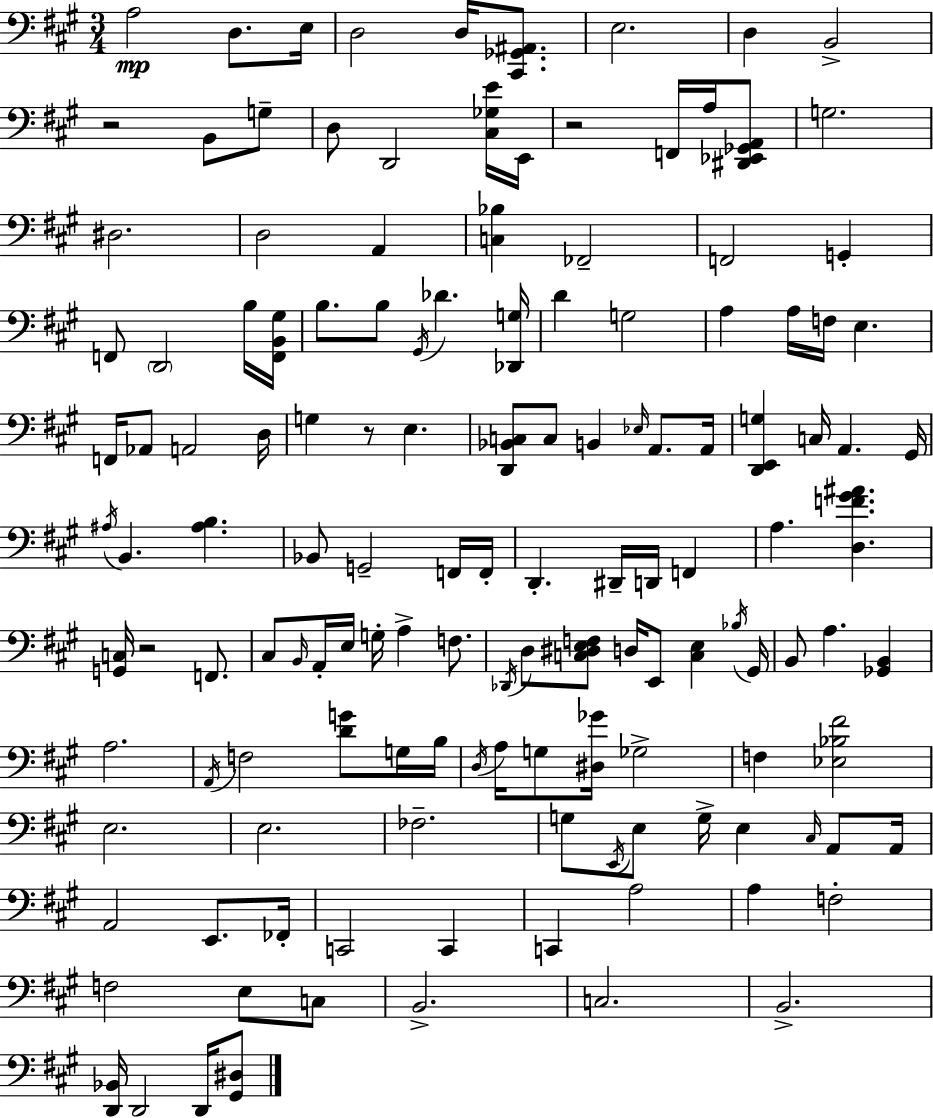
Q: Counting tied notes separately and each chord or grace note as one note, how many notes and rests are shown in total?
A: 137